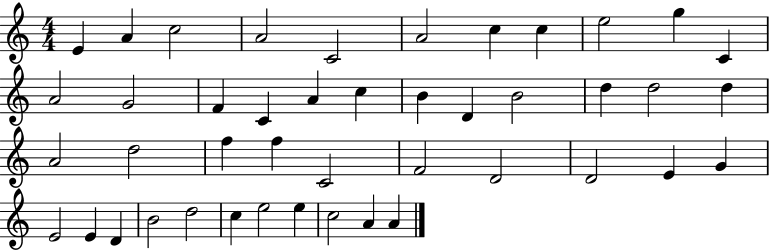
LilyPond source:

{
  \clef treble
  \numericTimeSignature
  \time 4/4
  \key c \major
  e'4 a'4 c''2 | a'2 c'2 | a'2 c''4 c''4 | e''2 g''4 c'4 | \break a'2 g'2 | f'4 c'4 a'4 c''4 | b'4 d'4 b'2 | d''4 d''2 d''4 | \break a'2 d''2 | f''4 f''4 c'2 | f'2 d'2 | d'2 e'4 g'4 | \break e'2 e'4 d'4 | b'2 d''2 | c''4 e''2 e''4 | c''2 a'4 a'4 | \break \bar "|."
}